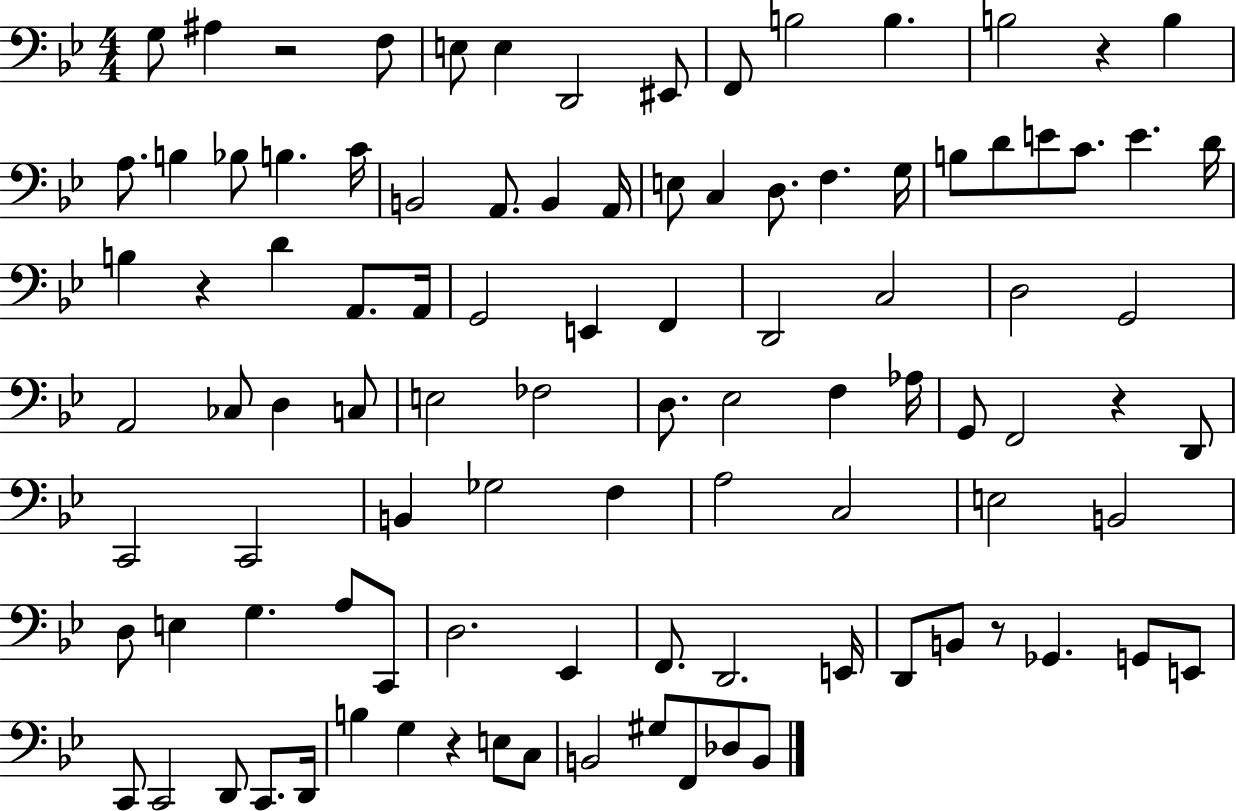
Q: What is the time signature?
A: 4/4